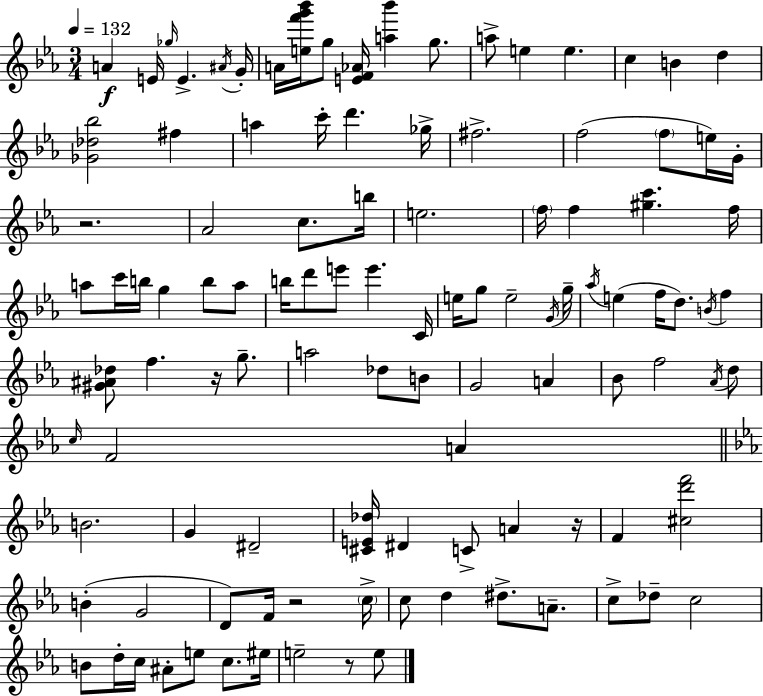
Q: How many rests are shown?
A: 5